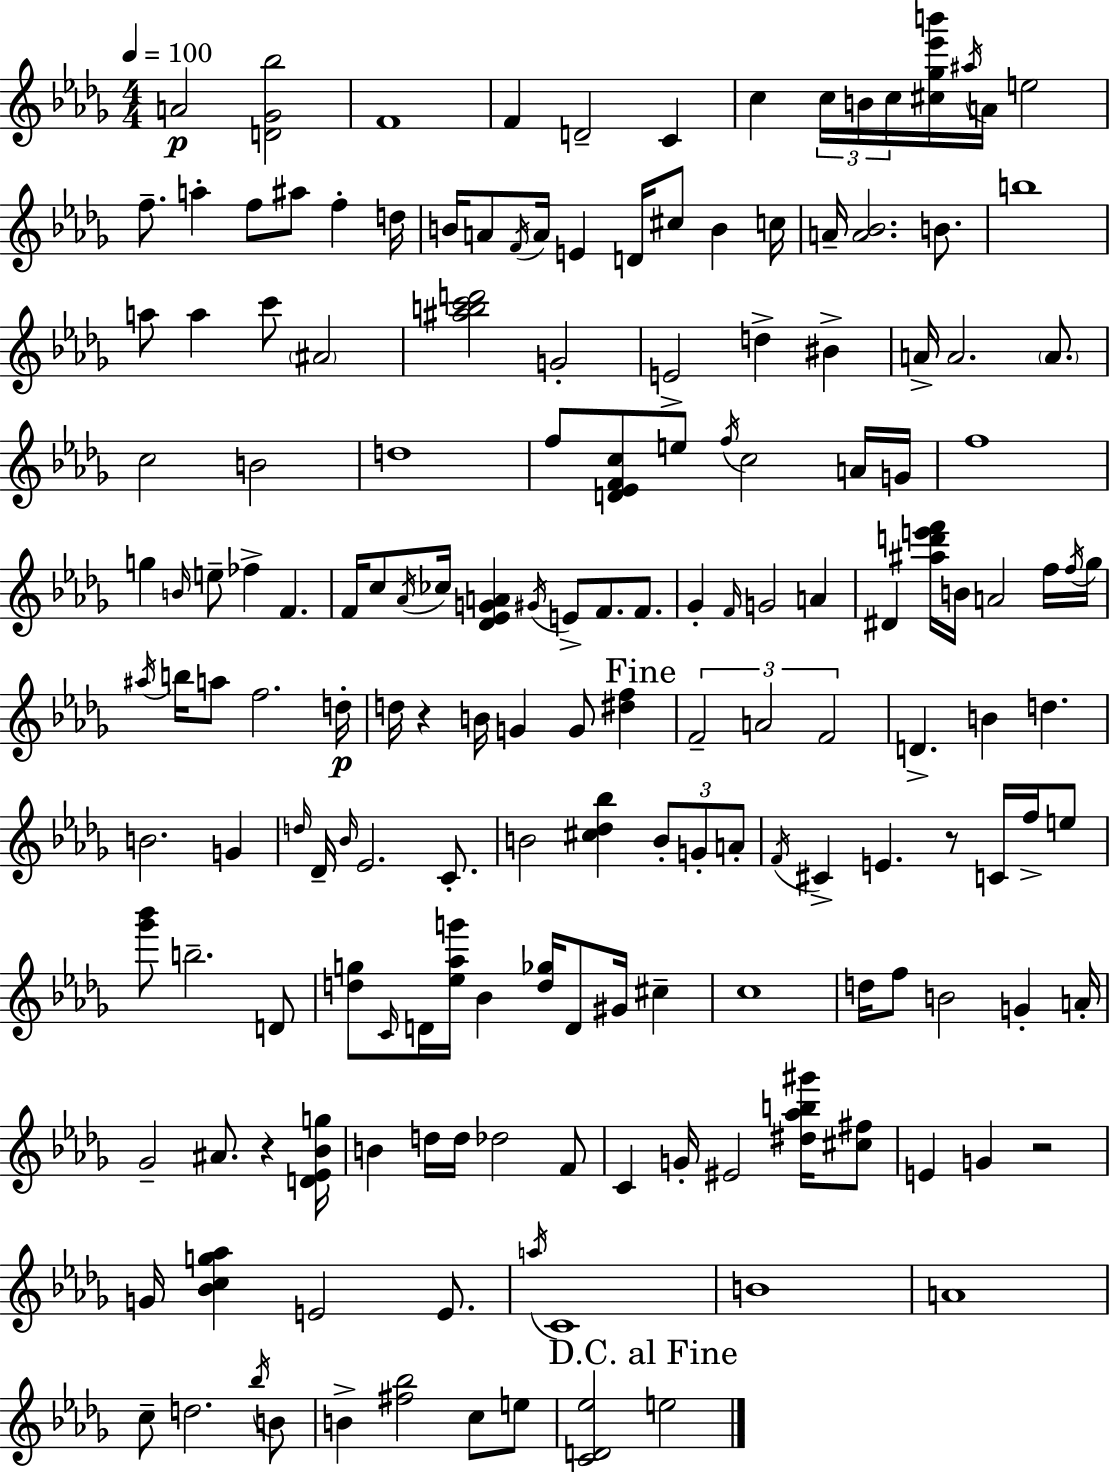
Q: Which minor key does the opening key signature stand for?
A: Bb minor